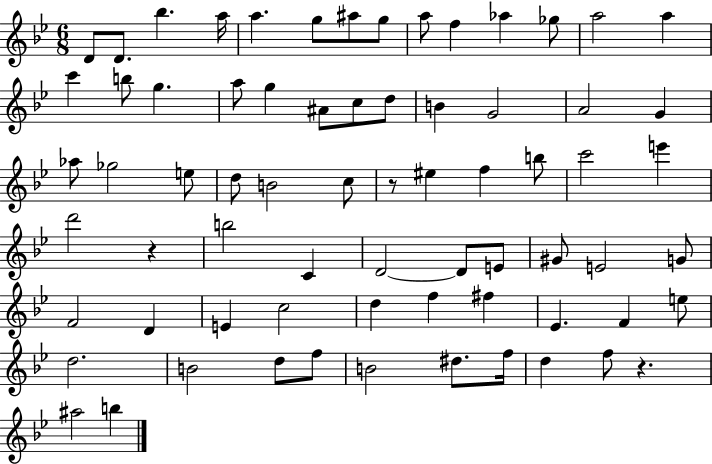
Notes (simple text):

D4/e D4/e. Bb5/q. A5/s A5/q. G5/e A#5/e G5/e A5/e F5/q Ab5/q Gb5/e A5/h A5/q C6/q B5/e G5/q. A5/e G5/q A#4/e C5/e D5/e B4/q G4/h A4/h G4/q Ab5/e Gb5/h E5/e D5/e B4/h C5/e R/e E#5/q F5/q B5/e C6/h E6/q D6/h R/q B5/h C4/q D4/h D4/e E4/e G#4/e E4/h G4/e F4/h D4/q E4/q C5/h D5/q F5/q F#5/q Eb4/q. F4/q E5/e D5/h. B4/h D5/e F5/e B4/h D#5/e. F5/s D5/q F5/e R/q. A#5/h B5/q